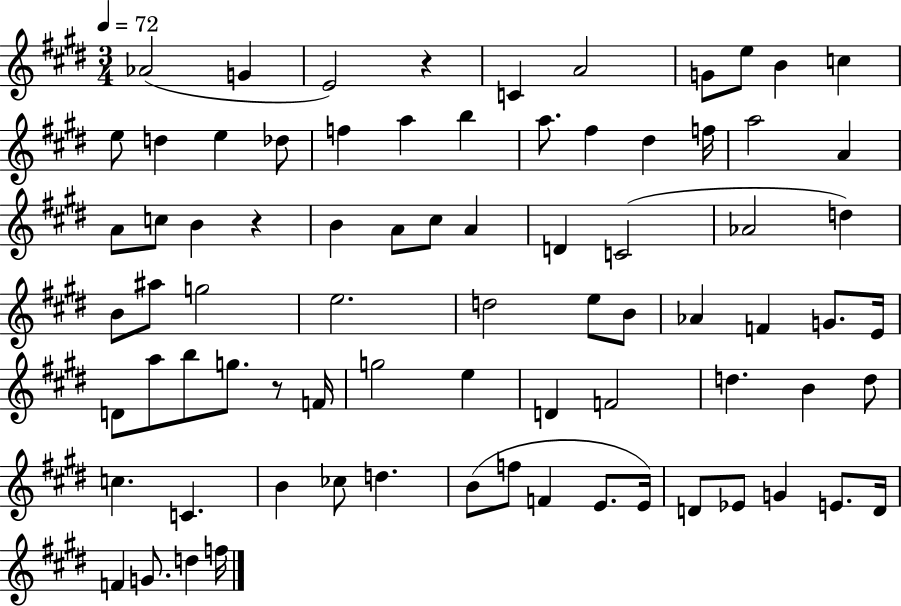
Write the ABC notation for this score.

X:1
T:
M:3/4
L:1/8
Q:1/4=72
K:E
(_A4 =G2 | E4) z2 | =C2 A4 | =G e B2 =c2 |
e =d2 e2 _d | =f2 a2 b2 | a3/2 f2 d2 =f/2 | a4 A2 |
A =c B2 z2 | B2 A c A2 | =D2 (=C4 | _A4 =d2) |
B ^a =g4 | e6 | =d4 e B | _A2 =F2 =G3/2 E/2 |
=D a b =g3/2 z =F/2 | =g4 e2 | =D2 =F4 | =d3 B2 =d |
=c3 =C3 | B2 _c =d3 | (B =f =F2 E3/2 E/2) | =D _E =G2 =E3/2 =D/2 |
=F2 =G3/2 =d2 =f/2 |]